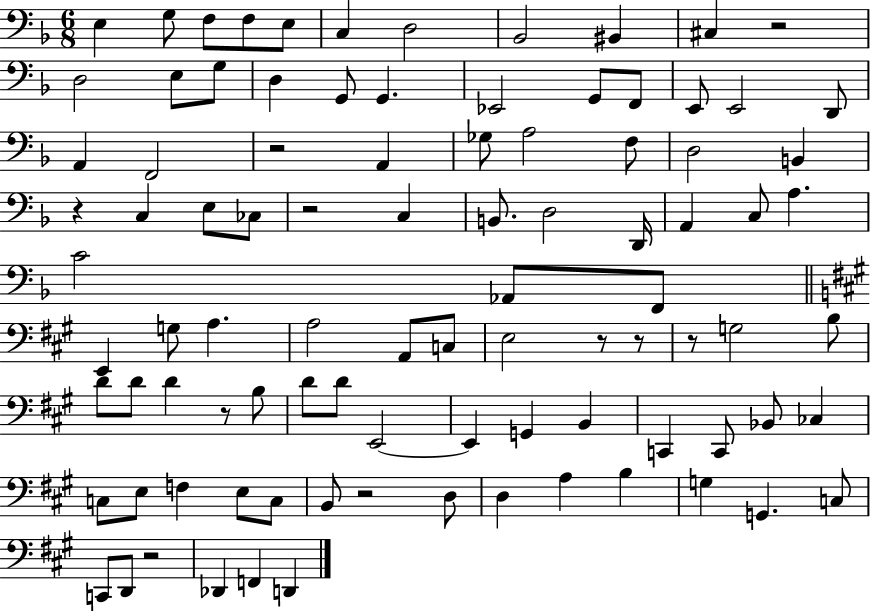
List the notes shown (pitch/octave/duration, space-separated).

E3/q G3/e F3/e F3/e E3/e C3/q D3/h Bb2/h B#2/q C#3/q R/h D3/h E3/e G3/e D3/q G2/e G2/q. Eb2/h G2/e F2/e E2/e E2/h D2/e A2/q F2/h R/h A2/q Gb3/e A3/h F3/e D3/h B2/q R/q C3/q E3/e Cb3/e R/h C3/q B2/e. D3/h D2/s A2/q C3/e A3/q. C4/h Ab2/e F2/e E2/q G3/e A3/q. A3/h A2/e C3/e E3/h R/e R/e R/e G3/h B3/e D4/e D4/e D4/q R/e B3/e D4/e D4/e E2/h E2/q G2/q B2/q C2/q C2/e Bb2/e Cb3/q C3/e E3/e F3/q E3/e C3/e B2/e R/h D3/e D3/q A3/q B3/q G3/q G2/q. C3/e C2/e D2/e R/h Db2/q F2/q D2/q